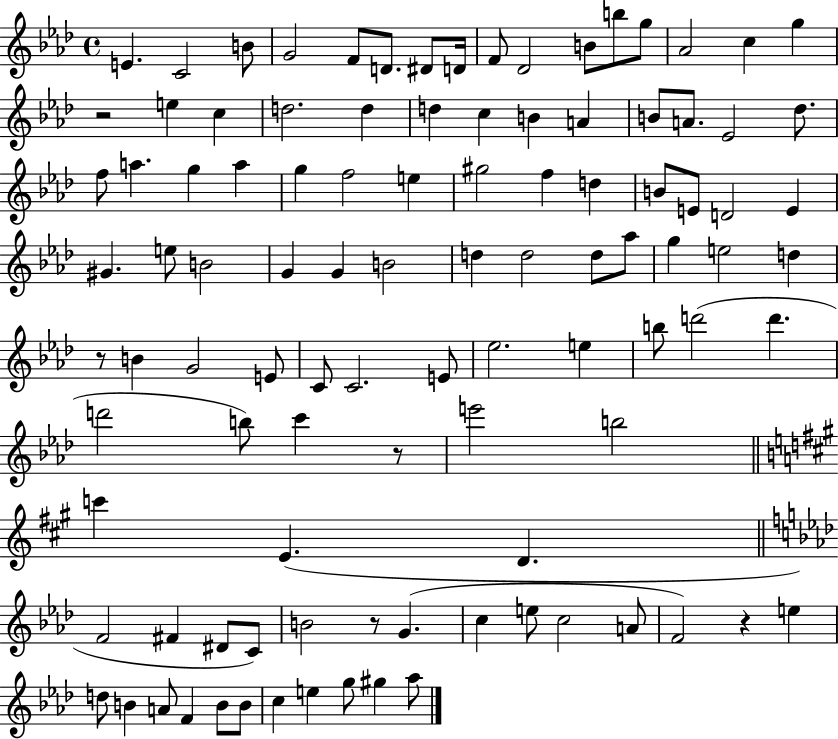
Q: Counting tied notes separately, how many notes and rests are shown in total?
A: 102